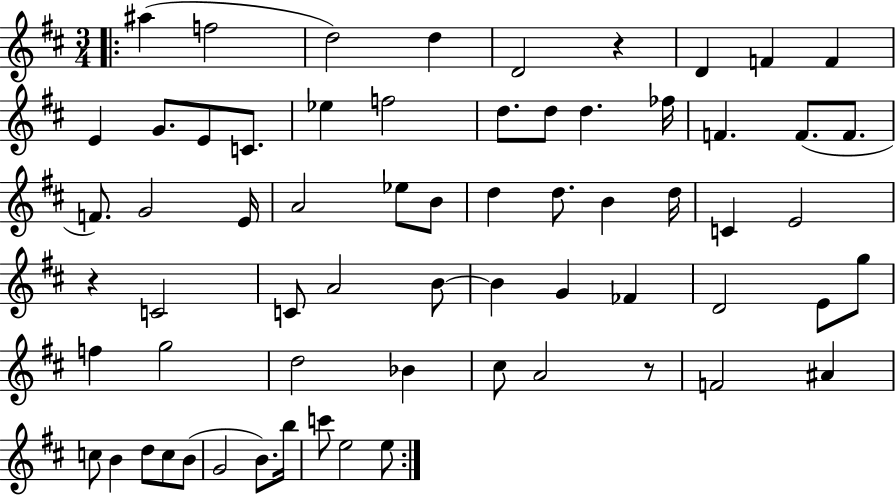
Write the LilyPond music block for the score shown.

{
  \clef treble
  \numericTimeSignature
  \time 3/4
  \key d \major
  \repeat volta 2 { \bar ".|:" ais''4( f''2 | d''2) d''4 | d'2 r4 | d'4 f'4 f'4 | \break e'4 g'8. e'8 c'8. | ees''4 f''2 | d''8. d''8 d''4. fes''16 | f'4. f'8.( f'8. | \break f'8.) g'2 e'16 | a'2 ees''8 b'8 | d''4 d''8. b'4 d''16 | c'4 e'2 | \break r4 c'2 | c'8 a'2 b'8~ | b'4 g'4 fes'4 | d'2 e'8 g''8 | \break f''4 g''2 | d''2 bes'4 | cis''8 a'2 r8 | f'2 ais'4 | \break c''8 b'4 d''8 c''8 b'8( | g'2 b'8.) b''16 | c'''8 e''2 e''8 | }
}